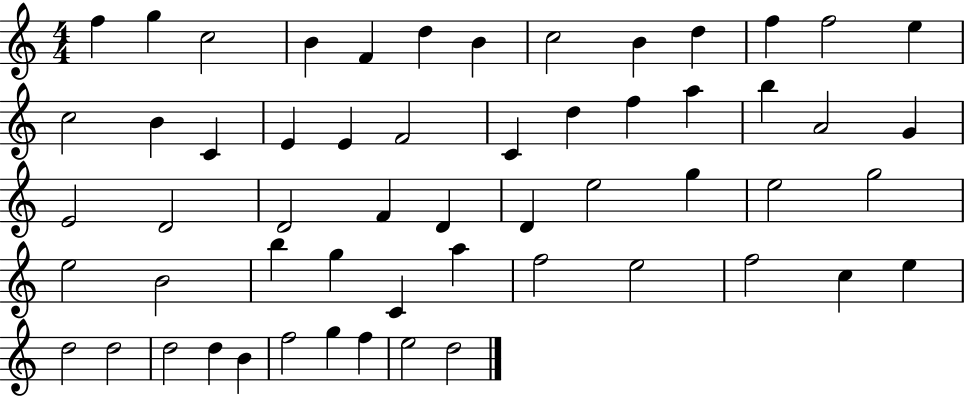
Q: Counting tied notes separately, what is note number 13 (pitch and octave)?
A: E5